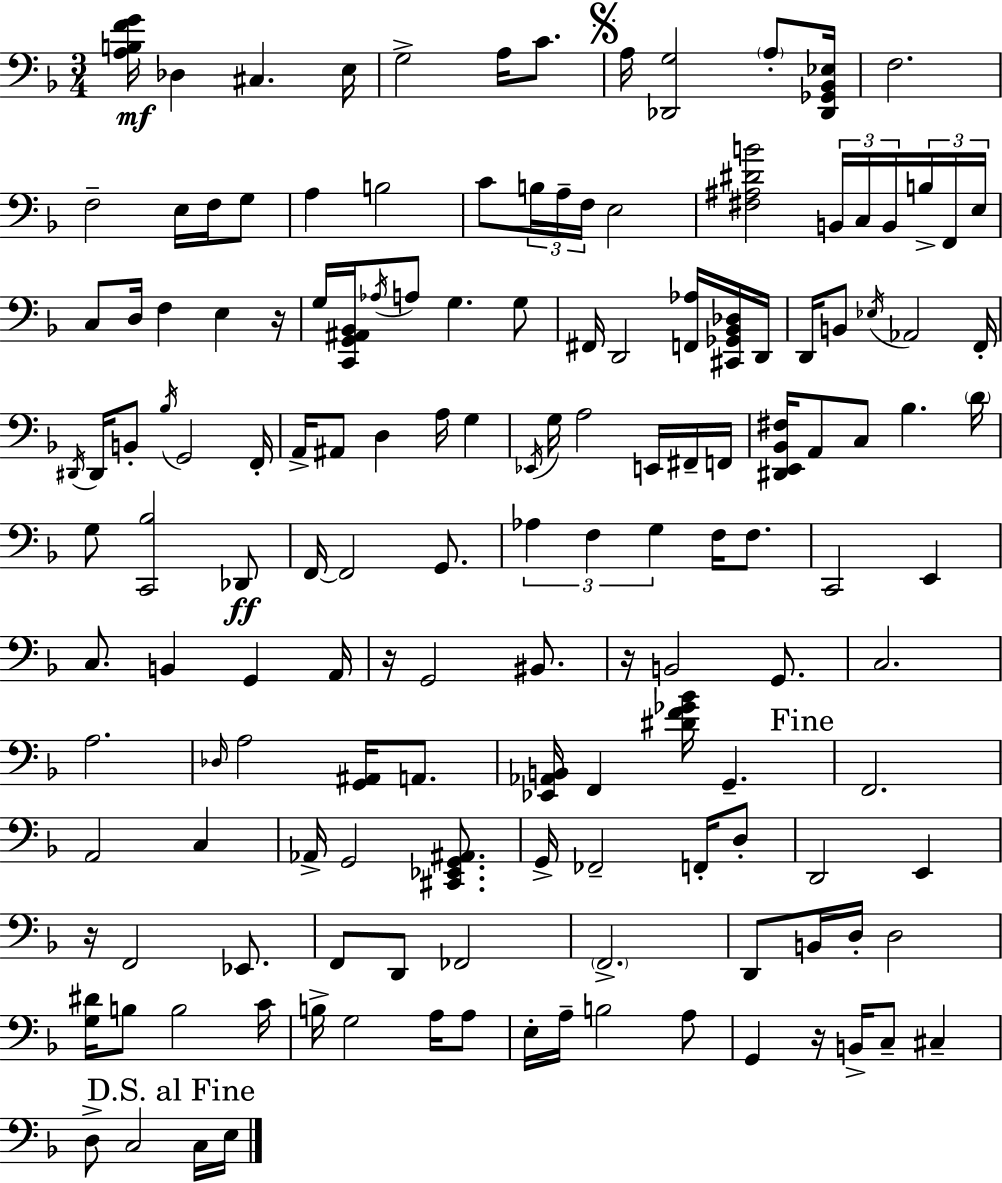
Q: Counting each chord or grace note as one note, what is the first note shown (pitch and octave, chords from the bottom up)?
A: [A3,B3,F4,G4]